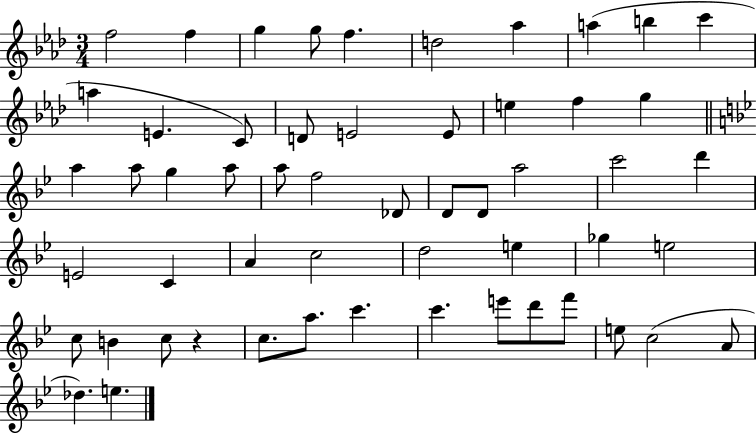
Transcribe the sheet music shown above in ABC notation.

X:1
T:
M:3/4
L:1/8
K:Ab
f4 f2 | g2 g f3 | =d4 a2 | (=a2 =b2 c'2 |
=a2 =E3 C) | =D =E4 =E | =e2 f2 g2 ||
K:Bb
a2 a g2 a | a f4 _D | D D a4 | c'4 d'2 |
=E4 C2 | A2 c4 | d4 =e2 | _g2 =e4 |
c =B2 c z2 | c3/2 a3/2 c'3 | c'3 =e' d' f' | =e (c4 A |
_d3) =e3 |]